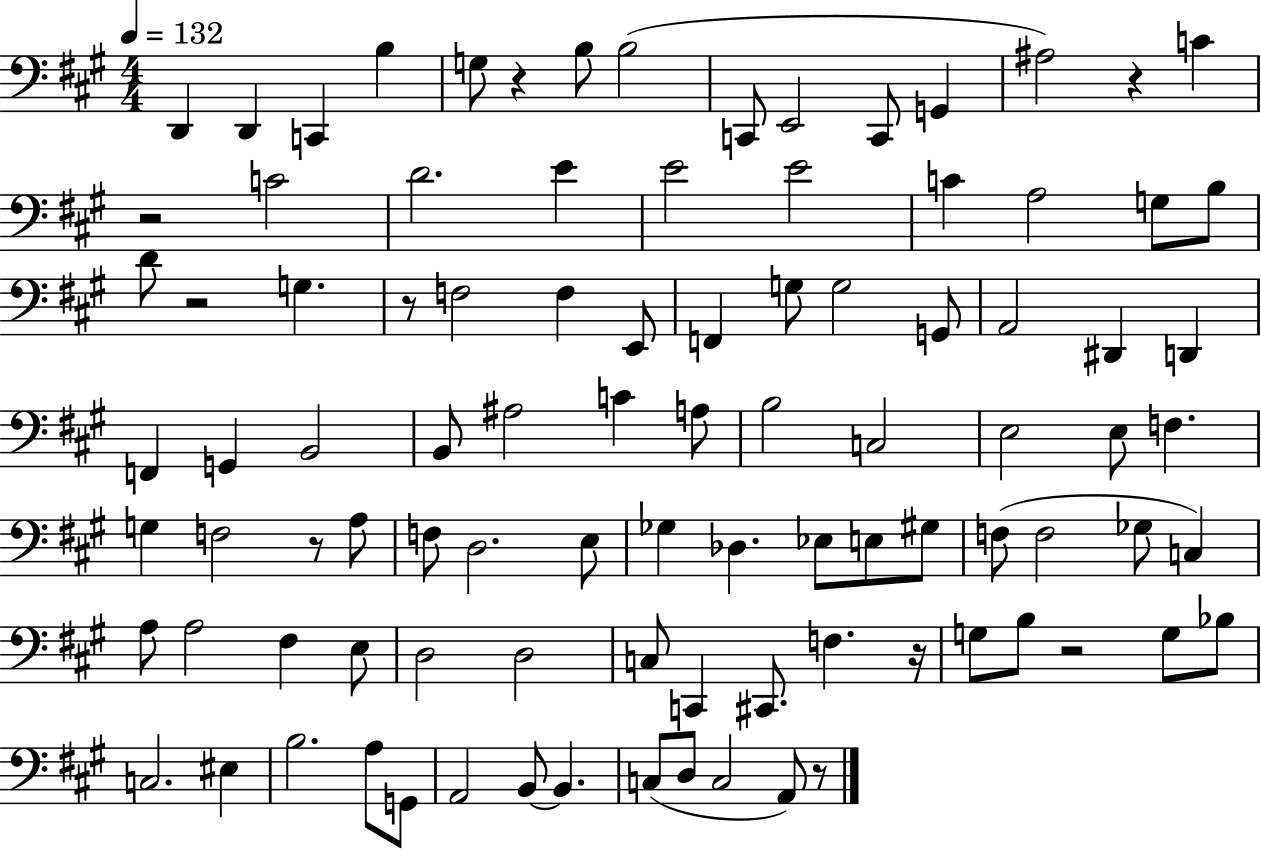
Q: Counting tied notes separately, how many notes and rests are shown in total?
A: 96